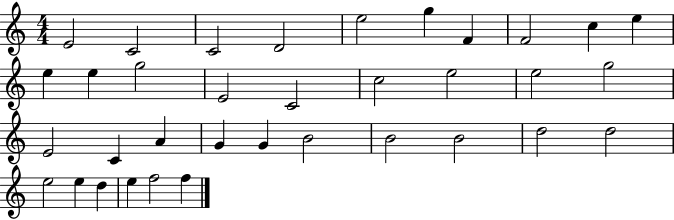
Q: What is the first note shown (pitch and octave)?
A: E4